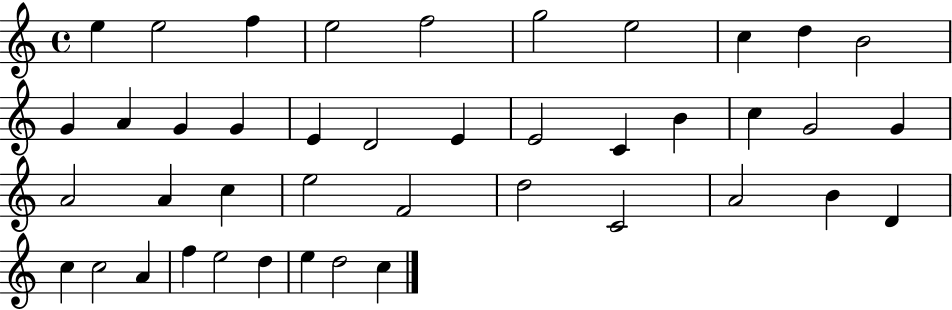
X:1
T:
M:C
L:1/8
K:C
e2 e4 f2 | e4 f4 | g4 e4 | c2 d2 B4 |
G2 A2 G2 G2 | E2 D4 E2 | E4 C2 B2 | c2 G4 G2 |
A4 A2 c2 | e4 F4 | d4 C4 | A4 B2 D2 |
c2 c4 A2 | f2 e4 d2 | e2 d4 c2 |]